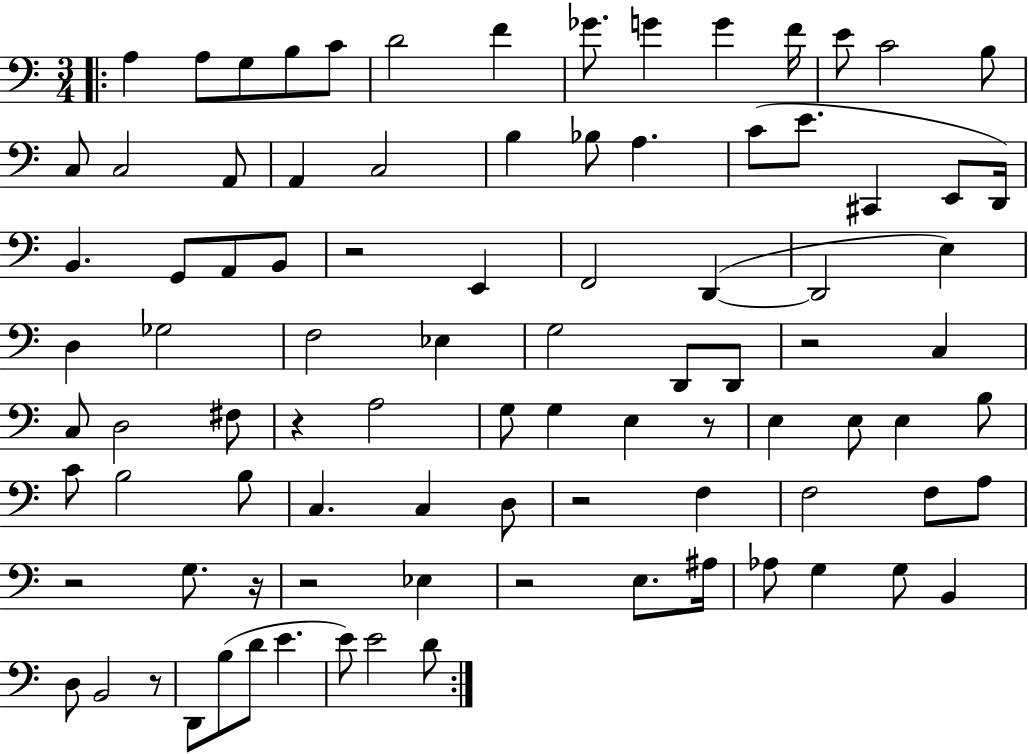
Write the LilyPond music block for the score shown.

{
  \clef bass
  \numericTimeSignature
  \time 3/4
  \key c \major
  \repeat volta 2 { \bar ".|:" a4 a8 g8 b8 c'8 | d'2 f'4 | ges'8. g'4 g'4 f'16 | e'8 c'2 b8 | \break c8 c2 a,8 | a,4 c2 | b4 bes8 a4. | c'8( e'8. cis,4 e,8 d,16) | \break b,4. g,8 a,8 b,8 | r2 e,4 | f,2 d,4~( | d,2 e4) | \break d4 ges2 | f2 ees4 | g2 d,8 d,8 | r2 c4 | \break c8 d2 fis8 | r4 a2 | g8 g4 e4 r8 | e4 e8 e4 b8 | \break c'8 b2 b8 | c4. c4 d8 | r2 f4 | f2 f8 a8 | \break r2 g8. r16 | r2 ees4 | r2 e8. ais16 | aes8 g4 g8 b,4 | \break d8 b,2 r8 | d,8 b8( d'8 e'4. | e'8) e'2 d'8 | }
}